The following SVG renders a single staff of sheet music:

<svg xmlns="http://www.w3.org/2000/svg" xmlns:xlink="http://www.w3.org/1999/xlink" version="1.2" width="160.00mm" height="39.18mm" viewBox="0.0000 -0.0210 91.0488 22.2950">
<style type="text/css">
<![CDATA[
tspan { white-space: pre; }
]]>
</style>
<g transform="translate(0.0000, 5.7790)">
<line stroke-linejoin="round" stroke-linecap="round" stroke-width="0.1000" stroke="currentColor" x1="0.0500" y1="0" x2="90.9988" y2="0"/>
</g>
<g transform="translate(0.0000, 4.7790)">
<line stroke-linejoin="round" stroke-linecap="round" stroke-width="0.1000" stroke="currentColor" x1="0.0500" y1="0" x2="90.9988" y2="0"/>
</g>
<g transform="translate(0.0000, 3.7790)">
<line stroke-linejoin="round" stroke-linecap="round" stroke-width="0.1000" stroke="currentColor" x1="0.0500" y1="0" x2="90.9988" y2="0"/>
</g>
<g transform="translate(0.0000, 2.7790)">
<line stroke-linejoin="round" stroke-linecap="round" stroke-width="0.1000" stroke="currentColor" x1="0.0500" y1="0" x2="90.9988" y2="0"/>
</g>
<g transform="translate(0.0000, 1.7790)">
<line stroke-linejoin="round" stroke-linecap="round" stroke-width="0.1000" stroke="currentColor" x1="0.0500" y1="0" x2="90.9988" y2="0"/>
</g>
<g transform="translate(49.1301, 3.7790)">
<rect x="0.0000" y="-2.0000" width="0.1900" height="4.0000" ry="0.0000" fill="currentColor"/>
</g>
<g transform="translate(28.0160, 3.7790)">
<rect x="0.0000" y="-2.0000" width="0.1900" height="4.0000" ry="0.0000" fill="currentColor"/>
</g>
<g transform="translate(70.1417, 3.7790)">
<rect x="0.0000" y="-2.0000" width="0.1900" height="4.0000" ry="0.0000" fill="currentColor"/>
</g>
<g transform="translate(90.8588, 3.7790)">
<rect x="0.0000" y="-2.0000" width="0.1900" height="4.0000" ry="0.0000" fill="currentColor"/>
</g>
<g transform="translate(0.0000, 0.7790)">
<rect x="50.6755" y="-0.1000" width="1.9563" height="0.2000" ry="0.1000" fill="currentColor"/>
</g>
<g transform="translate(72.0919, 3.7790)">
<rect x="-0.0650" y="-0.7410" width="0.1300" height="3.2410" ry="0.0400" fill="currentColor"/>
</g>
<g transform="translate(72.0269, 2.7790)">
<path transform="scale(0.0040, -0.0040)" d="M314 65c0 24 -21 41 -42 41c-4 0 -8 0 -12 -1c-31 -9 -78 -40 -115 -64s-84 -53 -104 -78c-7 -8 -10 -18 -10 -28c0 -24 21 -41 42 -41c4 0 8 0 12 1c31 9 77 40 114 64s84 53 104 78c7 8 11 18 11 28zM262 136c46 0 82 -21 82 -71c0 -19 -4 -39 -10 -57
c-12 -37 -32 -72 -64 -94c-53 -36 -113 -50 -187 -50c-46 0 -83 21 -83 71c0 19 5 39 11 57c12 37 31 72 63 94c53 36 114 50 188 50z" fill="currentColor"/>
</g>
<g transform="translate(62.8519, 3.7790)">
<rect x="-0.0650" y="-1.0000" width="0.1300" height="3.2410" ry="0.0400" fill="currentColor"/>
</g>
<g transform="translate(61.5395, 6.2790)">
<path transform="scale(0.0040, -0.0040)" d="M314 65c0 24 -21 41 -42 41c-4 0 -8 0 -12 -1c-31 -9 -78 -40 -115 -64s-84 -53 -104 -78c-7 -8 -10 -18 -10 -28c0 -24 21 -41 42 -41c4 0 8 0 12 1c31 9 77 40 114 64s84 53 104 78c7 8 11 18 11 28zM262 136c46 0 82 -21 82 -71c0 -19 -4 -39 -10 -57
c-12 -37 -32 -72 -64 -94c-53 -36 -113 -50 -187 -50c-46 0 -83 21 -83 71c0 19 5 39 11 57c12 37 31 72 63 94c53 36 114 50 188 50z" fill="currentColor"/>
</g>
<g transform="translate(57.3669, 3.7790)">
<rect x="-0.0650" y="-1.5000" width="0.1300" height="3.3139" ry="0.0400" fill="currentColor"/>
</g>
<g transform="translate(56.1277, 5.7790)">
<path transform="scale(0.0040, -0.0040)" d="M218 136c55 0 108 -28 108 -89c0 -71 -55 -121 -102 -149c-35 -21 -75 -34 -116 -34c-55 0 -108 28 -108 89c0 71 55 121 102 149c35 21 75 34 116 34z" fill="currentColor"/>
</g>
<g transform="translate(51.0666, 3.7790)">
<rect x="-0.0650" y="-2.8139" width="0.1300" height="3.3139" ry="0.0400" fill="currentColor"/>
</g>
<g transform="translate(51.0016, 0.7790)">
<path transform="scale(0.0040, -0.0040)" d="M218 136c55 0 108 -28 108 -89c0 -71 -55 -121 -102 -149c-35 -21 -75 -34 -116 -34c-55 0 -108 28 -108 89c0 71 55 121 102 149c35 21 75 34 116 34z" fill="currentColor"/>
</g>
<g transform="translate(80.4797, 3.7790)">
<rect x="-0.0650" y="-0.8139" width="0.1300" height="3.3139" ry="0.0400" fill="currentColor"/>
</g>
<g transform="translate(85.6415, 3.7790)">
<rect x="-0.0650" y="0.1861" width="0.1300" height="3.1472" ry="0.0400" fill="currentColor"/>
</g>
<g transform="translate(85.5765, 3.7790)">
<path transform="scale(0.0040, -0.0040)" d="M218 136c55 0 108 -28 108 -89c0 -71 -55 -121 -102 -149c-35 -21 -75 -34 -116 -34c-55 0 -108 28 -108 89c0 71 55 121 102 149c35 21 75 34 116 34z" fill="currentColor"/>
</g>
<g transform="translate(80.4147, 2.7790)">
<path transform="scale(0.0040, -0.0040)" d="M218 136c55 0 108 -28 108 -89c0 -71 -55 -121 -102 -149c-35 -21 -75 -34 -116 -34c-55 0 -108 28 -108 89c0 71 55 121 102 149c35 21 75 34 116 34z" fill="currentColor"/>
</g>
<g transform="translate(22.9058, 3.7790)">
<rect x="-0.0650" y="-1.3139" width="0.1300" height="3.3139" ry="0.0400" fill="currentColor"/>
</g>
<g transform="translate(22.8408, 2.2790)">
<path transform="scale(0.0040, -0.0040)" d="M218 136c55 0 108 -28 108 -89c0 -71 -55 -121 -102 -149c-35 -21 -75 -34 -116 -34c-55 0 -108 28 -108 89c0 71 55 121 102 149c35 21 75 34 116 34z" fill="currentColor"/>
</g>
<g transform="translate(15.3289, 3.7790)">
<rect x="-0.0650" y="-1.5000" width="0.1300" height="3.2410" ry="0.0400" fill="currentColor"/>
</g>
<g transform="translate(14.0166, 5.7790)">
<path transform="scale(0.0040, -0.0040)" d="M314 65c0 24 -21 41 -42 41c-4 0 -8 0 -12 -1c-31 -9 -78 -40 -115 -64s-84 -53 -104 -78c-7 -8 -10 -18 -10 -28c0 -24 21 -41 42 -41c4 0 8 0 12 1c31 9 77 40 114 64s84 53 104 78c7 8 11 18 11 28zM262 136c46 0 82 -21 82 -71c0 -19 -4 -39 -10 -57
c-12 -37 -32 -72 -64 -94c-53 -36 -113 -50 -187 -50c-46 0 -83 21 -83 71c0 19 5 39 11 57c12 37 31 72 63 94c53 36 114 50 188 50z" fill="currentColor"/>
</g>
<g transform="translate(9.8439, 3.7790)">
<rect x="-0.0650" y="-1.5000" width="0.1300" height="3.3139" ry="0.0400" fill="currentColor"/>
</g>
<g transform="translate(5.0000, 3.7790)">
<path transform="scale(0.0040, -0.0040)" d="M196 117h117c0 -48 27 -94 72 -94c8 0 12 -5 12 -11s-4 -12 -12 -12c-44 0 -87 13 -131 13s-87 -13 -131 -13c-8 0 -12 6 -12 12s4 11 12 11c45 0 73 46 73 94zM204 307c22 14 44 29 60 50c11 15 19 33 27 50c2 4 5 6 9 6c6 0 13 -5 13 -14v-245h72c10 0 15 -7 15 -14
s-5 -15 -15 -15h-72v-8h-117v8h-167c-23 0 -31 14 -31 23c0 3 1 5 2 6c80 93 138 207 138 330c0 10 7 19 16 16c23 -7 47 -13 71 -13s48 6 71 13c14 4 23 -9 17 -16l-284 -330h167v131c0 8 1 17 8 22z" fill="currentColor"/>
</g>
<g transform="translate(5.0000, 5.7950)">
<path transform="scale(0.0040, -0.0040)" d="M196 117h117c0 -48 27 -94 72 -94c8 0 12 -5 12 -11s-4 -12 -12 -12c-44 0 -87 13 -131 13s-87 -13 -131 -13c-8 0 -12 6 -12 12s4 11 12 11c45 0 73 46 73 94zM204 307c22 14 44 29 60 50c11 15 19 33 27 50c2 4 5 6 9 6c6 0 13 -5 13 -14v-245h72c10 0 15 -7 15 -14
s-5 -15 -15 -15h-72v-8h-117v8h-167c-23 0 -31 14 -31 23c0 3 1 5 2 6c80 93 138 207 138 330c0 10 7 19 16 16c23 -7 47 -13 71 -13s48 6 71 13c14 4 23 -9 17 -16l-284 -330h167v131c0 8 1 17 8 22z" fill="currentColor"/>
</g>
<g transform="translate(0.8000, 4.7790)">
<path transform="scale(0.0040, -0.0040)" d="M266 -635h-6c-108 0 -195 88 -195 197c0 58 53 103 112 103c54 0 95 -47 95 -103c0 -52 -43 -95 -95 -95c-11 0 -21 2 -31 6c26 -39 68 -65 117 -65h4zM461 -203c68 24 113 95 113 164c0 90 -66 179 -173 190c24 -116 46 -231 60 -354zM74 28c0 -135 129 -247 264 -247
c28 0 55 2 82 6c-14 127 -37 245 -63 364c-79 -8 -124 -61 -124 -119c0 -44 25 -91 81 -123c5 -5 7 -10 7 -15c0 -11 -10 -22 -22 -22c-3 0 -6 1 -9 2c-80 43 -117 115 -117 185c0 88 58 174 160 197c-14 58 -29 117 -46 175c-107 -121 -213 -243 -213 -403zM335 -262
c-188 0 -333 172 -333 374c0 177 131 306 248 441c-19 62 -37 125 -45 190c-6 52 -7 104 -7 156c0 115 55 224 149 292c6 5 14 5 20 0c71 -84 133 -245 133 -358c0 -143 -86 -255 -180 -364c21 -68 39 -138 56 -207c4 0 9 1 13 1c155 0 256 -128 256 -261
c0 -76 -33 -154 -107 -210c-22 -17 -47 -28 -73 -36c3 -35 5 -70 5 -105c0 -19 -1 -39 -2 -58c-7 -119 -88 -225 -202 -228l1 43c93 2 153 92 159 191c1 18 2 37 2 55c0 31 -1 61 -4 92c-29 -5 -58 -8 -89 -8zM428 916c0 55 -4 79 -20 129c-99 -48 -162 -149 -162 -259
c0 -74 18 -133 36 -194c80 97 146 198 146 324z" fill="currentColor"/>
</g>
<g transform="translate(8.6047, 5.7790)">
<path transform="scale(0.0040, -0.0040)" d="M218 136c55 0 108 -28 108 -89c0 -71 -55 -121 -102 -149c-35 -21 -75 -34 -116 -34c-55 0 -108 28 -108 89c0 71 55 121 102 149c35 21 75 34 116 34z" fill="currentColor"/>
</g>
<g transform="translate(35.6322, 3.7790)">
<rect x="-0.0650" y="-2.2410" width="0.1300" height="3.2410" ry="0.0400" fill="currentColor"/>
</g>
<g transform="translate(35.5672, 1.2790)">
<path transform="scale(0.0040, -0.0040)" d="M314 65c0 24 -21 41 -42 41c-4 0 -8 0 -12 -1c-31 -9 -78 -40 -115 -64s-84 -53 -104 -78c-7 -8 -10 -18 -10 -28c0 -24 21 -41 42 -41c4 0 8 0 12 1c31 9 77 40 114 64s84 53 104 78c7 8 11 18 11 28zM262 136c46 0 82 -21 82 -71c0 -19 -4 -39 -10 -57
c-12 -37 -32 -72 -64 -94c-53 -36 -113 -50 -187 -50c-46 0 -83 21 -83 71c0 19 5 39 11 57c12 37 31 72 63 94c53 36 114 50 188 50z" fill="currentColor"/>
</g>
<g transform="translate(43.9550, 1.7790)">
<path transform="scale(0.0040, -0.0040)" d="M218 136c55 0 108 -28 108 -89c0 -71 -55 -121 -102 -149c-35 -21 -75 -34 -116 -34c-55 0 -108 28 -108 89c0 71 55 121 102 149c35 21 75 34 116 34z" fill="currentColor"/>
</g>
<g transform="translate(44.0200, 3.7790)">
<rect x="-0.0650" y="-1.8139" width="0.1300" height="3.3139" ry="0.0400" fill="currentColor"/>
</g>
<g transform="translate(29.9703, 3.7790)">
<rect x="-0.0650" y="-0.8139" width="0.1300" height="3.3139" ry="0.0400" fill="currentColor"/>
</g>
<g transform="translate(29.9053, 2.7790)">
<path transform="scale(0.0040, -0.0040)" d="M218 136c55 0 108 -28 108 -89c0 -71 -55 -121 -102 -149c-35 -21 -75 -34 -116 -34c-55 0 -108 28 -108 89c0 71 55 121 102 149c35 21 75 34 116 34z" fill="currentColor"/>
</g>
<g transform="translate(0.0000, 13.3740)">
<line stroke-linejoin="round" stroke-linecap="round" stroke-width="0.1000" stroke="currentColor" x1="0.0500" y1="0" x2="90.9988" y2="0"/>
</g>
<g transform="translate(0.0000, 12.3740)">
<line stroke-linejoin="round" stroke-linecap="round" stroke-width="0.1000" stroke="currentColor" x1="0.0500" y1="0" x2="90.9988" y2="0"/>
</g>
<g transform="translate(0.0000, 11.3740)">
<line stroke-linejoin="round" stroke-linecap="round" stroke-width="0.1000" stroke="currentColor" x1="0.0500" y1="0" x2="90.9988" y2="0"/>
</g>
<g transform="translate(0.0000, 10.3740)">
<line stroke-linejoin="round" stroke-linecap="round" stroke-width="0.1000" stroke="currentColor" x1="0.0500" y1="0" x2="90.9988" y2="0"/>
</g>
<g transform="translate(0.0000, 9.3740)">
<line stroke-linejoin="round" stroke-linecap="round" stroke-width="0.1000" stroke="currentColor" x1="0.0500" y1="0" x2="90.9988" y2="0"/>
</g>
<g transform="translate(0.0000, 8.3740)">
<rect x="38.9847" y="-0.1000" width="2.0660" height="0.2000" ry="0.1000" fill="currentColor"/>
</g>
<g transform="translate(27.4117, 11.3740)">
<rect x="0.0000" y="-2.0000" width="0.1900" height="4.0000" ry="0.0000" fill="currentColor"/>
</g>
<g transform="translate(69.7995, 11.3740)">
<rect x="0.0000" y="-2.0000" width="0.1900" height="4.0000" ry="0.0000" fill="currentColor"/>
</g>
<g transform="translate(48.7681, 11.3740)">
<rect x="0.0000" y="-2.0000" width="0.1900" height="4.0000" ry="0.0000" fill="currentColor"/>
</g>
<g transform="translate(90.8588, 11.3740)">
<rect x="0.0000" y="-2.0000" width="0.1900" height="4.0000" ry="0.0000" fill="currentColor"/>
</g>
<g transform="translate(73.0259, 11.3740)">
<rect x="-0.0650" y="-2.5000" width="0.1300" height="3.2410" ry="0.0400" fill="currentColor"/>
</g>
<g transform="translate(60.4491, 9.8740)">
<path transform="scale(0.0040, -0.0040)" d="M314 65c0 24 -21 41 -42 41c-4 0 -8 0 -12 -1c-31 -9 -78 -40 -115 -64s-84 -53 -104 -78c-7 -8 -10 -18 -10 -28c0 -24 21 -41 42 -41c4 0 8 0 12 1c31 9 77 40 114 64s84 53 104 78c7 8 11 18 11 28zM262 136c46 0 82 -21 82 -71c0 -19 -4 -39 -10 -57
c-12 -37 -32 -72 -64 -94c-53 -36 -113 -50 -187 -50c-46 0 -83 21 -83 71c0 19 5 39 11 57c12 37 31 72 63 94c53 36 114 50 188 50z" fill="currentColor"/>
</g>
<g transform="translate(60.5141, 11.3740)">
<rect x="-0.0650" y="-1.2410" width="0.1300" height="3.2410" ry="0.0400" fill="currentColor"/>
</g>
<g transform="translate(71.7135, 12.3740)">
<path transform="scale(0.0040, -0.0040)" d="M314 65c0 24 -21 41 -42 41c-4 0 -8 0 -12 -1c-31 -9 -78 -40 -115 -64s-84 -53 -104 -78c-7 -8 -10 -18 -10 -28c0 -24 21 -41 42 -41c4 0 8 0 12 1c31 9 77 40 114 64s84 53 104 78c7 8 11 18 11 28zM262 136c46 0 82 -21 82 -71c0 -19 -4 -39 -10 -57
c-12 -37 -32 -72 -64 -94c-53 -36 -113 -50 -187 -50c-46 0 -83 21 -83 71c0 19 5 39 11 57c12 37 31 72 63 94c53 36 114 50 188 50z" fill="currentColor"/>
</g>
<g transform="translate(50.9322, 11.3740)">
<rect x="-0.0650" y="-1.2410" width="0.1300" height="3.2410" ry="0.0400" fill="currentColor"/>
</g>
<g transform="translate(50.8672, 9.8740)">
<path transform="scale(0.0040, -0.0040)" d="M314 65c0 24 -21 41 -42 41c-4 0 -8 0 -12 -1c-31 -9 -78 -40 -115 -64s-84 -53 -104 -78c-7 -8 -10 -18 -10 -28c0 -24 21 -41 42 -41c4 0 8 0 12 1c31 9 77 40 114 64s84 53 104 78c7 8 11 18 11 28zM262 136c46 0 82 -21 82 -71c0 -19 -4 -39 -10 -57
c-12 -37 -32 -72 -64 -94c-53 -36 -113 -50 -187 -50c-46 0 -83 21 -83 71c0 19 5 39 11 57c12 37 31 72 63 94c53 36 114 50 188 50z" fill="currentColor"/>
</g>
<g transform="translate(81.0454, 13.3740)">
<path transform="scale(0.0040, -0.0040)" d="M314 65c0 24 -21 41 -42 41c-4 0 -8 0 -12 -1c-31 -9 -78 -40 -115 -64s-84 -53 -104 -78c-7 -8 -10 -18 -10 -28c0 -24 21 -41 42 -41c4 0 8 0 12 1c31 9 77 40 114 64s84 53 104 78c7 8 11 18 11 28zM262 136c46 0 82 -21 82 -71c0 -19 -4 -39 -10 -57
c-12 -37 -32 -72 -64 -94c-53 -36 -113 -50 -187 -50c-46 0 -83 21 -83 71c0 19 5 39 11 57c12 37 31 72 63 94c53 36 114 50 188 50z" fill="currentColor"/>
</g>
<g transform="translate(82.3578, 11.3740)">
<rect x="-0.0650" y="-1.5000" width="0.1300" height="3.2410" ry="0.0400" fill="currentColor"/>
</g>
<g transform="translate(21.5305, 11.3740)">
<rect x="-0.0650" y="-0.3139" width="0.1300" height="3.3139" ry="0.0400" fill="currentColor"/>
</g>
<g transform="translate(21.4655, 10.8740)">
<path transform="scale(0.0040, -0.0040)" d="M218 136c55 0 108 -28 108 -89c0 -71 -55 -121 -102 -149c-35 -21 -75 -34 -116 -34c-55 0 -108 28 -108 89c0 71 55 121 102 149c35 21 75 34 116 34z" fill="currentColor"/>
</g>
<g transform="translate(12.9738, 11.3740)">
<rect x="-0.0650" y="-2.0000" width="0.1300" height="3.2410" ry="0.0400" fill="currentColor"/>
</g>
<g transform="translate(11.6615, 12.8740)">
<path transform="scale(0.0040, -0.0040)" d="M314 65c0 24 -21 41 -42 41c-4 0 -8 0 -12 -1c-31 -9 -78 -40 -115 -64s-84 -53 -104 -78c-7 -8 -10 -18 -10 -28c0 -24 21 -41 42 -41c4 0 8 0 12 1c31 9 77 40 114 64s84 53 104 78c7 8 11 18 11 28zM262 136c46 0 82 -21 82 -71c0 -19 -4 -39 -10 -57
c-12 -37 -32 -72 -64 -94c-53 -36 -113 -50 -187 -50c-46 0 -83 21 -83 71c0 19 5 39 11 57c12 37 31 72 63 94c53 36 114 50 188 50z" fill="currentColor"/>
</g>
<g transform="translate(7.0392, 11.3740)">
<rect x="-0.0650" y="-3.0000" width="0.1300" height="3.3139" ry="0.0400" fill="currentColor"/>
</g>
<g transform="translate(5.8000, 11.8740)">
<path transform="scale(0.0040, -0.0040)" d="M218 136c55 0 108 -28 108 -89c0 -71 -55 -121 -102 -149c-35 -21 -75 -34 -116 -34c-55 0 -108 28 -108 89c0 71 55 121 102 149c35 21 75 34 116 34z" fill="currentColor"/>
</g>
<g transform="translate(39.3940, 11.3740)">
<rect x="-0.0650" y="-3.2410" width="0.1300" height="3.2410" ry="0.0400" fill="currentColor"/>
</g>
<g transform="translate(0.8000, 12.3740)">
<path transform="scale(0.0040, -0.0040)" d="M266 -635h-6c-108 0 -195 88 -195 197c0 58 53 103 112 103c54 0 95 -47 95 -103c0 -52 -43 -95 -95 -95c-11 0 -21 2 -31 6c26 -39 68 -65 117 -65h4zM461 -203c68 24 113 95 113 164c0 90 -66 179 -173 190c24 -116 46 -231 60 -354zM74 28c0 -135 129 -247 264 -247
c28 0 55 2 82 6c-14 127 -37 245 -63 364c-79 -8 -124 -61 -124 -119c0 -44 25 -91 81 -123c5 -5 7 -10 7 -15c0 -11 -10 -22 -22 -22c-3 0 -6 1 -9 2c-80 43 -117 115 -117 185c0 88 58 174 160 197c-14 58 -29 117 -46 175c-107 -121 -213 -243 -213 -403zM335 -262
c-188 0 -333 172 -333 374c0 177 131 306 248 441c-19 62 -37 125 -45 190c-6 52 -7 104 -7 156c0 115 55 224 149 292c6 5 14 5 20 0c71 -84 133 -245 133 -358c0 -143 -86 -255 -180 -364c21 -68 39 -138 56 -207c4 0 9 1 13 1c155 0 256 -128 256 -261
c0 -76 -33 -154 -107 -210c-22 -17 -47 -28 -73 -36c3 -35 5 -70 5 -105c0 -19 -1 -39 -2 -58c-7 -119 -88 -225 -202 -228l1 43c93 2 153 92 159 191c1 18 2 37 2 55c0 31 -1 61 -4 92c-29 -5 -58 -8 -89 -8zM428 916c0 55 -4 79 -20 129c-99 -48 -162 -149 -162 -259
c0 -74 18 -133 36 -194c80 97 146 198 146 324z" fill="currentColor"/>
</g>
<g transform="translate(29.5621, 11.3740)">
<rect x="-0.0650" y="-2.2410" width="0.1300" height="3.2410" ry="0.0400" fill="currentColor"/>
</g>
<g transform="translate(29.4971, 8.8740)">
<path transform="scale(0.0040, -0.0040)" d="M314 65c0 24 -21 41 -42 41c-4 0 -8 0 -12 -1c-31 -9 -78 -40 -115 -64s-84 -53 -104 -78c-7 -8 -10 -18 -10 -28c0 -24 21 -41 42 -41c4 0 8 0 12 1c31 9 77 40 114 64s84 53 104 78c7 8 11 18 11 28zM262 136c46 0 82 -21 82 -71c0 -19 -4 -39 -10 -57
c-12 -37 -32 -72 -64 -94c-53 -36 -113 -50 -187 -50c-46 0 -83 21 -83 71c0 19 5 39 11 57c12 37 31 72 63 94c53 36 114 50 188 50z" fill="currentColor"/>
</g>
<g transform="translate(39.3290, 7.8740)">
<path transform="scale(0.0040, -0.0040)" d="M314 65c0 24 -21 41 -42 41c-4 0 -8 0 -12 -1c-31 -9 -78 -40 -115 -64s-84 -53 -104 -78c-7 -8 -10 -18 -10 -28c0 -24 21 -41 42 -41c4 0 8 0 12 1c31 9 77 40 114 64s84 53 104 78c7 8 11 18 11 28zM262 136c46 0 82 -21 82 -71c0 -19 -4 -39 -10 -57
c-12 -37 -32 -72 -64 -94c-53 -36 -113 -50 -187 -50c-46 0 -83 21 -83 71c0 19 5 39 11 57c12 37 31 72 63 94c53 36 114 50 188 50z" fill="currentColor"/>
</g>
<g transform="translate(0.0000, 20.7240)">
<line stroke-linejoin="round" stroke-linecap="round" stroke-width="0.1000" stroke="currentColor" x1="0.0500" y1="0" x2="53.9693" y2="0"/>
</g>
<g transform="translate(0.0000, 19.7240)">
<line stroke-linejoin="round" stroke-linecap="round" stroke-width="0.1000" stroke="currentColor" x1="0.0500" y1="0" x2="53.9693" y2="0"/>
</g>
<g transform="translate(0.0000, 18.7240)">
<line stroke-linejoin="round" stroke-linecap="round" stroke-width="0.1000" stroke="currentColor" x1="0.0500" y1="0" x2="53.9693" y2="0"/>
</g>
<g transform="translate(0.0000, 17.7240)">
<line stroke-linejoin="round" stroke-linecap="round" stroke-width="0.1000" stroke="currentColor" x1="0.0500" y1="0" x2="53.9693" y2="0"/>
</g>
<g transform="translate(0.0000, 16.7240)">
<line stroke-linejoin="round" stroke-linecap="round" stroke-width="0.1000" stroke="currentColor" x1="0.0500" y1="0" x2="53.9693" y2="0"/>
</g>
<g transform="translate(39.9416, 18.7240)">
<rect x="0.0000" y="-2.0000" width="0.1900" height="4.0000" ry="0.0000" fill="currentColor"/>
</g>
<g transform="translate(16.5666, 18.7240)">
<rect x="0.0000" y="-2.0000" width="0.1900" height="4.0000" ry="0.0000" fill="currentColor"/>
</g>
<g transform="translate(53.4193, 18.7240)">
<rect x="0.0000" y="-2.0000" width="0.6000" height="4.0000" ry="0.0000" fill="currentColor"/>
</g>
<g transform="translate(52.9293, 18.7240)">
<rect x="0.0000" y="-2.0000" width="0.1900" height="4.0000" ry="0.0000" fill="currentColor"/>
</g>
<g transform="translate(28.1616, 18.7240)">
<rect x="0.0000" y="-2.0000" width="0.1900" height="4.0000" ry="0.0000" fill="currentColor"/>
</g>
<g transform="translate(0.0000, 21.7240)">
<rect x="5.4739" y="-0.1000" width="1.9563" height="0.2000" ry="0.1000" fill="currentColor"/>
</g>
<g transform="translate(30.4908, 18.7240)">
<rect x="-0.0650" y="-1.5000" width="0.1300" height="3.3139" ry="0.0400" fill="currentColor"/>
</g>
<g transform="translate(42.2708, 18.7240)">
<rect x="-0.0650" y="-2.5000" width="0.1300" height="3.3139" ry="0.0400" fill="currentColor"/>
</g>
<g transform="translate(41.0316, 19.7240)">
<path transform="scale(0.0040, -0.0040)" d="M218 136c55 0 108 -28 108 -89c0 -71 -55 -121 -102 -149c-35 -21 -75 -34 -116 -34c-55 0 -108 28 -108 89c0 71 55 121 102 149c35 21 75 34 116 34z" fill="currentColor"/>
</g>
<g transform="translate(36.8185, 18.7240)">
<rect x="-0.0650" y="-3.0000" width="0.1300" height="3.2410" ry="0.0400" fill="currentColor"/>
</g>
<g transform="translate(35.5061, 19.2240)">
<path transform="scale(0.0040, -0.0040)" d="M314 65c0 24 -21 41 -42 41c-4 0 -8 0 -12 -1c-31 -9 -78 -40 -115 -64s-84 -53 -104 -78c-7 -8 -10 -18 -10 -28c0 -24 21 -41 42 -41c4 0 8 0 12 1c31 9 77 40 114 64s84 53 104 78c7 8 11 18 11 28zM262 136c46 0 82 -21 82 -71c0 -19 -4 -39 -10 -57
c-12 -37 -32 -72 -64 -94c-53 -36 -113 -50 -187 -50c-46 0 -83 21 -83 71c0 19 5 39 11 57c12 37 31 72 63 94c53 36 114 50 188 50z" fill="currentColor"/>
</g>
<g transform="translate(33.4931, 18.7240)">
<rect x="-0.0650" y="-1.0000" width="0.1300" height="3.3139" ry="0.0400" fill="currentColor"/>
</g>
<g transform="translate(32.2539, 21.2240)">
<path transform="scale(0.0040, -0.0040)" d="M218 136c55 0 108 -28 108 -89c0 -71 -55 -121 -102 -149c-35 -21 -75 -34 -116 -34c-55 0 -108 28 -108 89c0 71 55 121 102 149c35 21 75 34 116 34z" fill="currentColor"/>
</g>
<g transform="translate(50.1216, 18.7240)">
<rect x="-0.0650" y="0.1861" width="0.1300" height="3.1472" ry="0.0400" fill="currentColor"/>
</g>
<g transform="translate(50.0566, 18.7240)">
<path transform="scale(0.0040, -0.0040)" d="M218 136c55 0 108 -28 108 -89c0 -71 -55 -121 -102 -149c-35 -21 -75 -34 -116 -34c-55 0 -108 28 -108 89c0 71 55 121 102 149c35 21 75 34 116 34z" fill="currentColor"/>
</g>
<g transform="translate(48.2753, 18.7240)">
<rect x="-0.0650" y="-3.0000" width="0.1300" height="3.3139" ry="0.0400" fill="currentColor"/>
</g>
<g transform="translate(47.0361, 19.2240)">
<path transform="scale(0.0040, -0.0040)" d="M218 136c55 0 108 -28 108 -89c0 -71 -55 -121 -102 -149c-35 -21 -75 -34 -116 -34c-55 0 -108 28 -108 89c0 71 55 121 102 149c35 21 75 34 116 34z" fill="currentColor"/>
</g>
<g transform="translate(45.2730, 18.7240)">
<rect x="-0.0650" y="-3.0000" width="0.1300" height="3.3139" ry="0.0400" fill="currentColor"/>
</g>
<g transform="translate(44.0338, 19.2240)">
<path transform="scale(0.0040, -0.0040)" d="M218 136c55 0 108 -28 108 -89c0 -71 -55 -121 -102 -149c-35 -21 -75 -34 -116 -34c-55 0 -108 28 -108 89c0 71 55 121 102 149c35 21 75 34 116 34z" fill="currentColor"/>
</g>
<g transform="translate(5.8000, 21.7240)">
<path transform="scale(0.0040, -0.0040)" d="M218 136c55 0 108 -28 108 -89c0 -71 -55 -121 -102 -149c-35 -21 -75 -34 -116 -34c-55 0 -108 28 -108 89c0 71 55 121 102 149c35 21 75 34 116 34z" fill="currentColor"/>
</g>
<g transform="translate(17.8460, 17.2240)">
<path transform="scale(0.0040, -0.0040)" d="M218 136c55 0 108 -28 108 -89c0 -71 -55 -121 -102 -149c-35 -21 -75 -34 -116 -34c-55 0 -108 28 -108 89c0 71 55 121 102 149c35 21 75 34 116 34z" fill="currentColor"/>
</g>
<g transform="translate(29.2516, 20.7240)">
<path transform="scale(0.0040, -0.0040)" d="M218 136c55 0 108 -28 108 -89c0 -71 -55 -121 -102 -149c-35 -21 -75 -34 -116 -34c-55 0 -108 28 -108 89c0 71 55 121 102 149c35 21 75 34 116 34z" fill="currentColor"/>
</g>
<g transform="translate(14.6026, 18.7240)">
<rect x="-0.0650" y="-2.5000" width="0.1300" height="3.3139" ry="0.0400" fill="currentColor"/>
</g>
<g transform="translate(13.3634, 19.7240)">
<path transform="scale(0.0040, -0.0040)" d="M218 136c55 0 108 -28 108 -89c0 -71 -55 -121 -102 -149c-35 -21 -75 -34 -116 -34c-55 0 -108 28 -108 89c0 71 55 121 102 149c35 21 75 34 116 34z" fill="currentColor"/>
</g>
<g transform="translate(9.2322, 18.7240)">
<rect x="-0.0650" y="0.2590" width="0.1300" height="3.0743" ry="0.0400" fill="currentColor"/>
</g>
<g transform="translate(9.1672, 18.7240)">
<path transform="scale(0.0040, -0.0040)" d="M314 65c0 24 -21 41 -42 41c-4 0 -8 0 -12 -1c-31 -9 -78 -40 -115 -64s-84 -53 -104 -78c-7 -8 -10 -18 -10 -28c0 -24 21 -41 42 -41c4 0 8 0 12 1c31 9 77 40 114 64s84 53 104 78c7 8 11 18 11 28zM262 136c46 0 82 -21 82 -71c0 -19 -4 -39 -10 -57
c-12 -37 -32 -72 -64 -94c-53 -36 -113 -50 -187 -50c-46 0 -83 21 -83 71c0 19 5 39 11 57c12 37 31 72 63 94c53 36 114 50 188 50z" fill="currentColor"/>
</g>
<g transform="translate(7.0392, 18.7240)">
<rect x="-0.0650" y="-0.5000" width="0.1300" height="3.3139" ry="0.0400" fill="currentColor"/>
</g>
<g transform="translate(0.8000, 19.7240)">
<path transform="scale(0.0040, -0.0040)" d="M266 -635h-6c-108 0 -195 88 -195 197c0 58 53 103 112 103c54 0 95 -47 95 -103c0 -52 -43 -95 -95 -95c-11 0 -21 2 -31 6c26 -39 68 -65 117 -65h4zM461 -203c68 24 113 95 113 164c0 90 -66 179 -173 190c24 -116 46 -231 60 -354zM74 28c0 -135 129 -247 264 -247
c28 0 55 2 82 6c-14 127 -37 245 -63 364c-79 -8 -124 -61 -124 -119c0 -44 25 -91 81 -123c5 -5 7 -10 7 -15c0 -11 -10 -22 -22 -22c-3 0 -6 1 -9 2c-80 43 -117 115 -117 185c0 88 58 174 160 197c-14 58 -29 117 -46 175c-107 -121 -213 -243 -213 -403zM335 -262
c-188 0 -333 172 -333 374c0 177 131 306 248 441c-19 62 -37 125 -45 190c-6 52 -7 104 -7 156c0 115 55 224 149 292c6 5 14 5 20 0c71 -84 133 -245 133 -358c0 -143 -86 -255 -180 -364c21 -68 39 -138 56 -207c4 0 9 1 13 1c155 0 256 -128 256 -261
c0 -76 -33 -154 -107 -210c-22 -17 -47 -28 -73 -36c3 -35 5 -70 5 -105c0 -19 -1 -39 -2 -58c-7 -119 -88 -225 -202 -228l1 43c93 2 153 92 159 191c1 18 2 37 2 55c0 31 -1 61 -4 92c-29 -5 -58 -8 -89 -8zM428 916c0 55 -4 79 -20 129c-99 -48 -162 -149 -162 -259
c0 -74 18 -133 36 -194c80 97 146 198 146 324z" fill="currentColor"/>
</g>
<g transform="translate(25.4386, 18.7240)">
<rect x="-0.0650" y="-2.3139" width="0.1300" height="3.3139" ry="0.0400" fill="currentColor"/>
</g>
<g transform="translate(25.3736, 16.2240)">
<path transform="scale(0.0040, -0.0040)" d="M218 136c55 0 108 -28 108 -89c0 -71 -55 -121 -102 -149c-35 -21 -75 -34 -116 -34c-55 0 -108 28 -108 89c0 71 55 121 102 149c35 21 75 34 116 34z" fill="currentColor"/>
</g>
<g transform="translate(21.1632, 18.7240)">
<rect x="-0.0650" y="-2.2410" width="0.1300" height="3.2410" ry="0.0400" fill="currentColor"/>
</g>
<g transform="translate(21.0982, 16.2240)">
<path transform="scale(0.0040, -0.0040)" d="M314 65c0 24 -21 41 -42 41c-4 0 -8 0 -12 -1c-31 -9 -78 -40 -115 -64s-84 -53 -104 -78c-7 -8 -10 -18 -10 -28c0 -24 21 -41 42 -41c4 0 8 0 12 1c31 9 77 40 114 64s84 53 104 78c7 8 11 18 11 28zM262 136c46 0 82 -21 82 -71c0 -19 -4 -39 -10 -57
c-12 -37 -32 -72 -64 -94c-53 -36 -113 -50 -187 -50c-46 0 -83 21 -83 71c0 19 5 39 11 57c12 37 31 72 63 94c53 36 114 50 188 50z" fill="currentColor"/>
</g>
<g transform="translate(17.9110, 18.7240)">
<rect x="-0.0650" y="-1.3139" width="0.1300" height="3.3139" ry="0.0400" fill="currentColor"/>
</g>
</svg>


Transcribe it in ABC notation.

X:1
T:
M:4/4
L:1/8
K:C
E2 E4 e2 | d2 g4 f2 | a2 E2 D4 | d4 d2 B2 |
A2 F4 c2 | g4 b4 | e4 e4 | G4 E4 |
C2 B4 G2 | e2 g4 g2 | E2 D2 A4 | G2 A2 A2 B2 |]